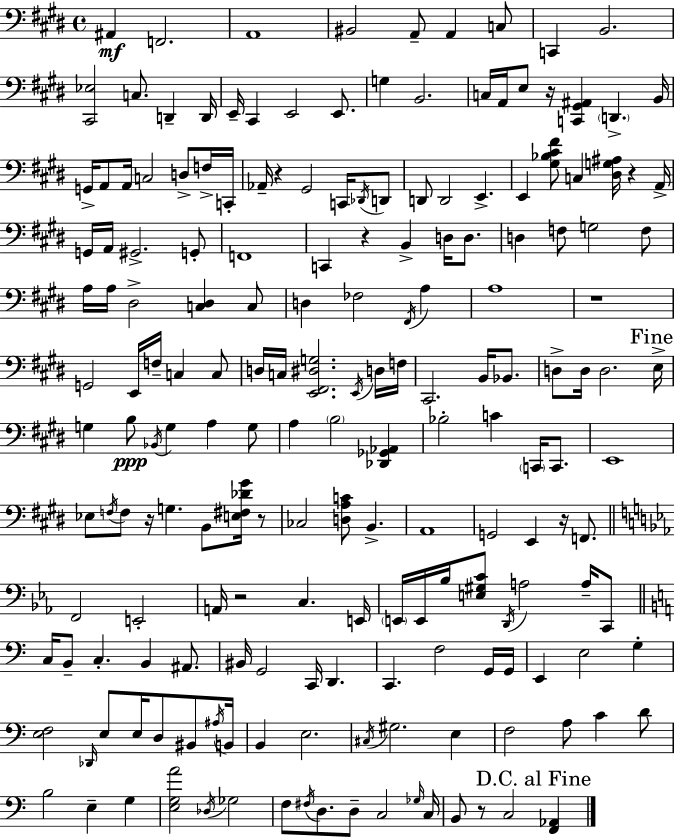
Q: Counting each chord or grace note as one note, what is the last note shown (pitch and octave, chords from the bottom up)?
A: [F2,Ab2]